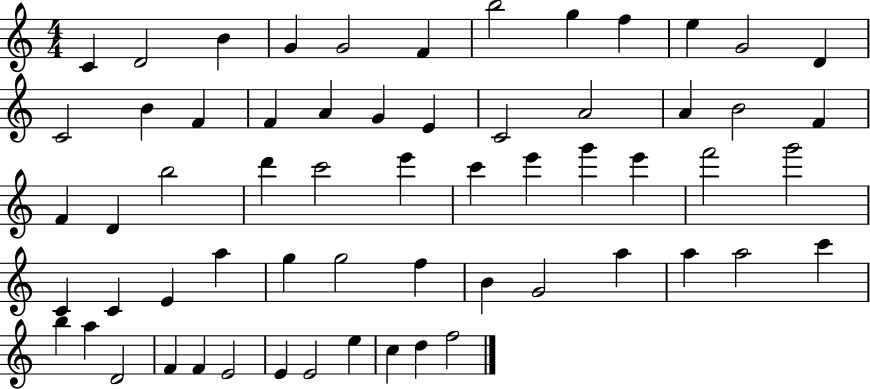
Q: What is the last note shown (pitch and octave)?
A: F5